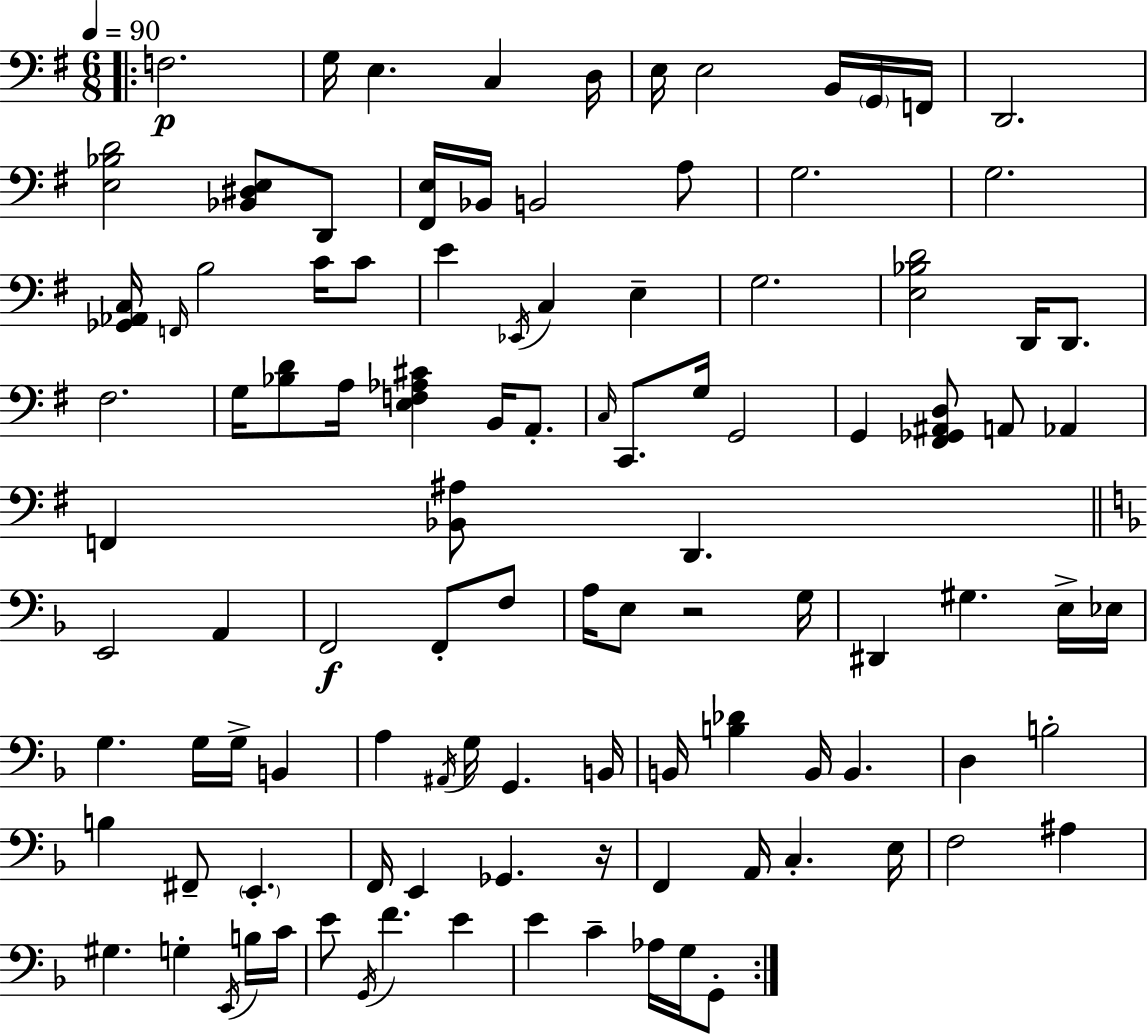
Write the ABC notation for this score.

X:1
T:
M:6/8
L:1/8
Q:1/4=90
K:Em clef=bass
|: !p!=F,6 | G,/2 E,3 C,2 D,/2 | E,/2 E,4 B,,/2 G,,/2 =F,,/2 | D,,6 |
[E,_B,D]4 [_B,,^D,E,] =D,, | [F,,E,]/2 _B,,/2 =B,,4 A, | G,6 | G,6 |
[_G,,_A,,C,]/2 {=F,,/2} B,4 C/2 C | E2 {/_E,,/2} C,2 !tenuto!=E,2 | G,6 | [E,_B,D]4 D,,/2 D,,3/2 |
F,6 | G,/2 [_B,D] A,/2 [E,=F,_A,^C]2 =B,,/2 .=A,,3/2 | {C,/2} C,,3/2 G,/2 G,,4 | G,,2 [F,,_G,,^A,,D,] =A,, _A,,2 |
=F,,2 [_B,,^A,] D,,3 ||
K:F clef=bass
E,,4 A,,2 | !f!F,,4 .F,, F, | A,/2 E, z4 G,/2 | ^D,,2 ^G,3 !accent!E,/2 _E,/2 |
G,3 G,/2 !accent!G,/2 =B,,2 | A,2 {/^A,,/2} G,/2 G,,3 =B,,/2 | =B,,/2 [=B,_D]2 =B,,/2 =B,,3 | D,2 .=B,4 |
=B,2 !tenuto!^F,, .E,,3 | F,,/2 E,,2 _G,,3 z/2 | F,,2 A,,/2 .C,3 E,/2 | F,4 ^A,2 |
^G,3 .=G,2 {/E,,/2} =B,/2 C/2 | E {/G,,/2} F3 E2 | E2 !tenuto!C2 _A,/2 G,/2 .G,, :|